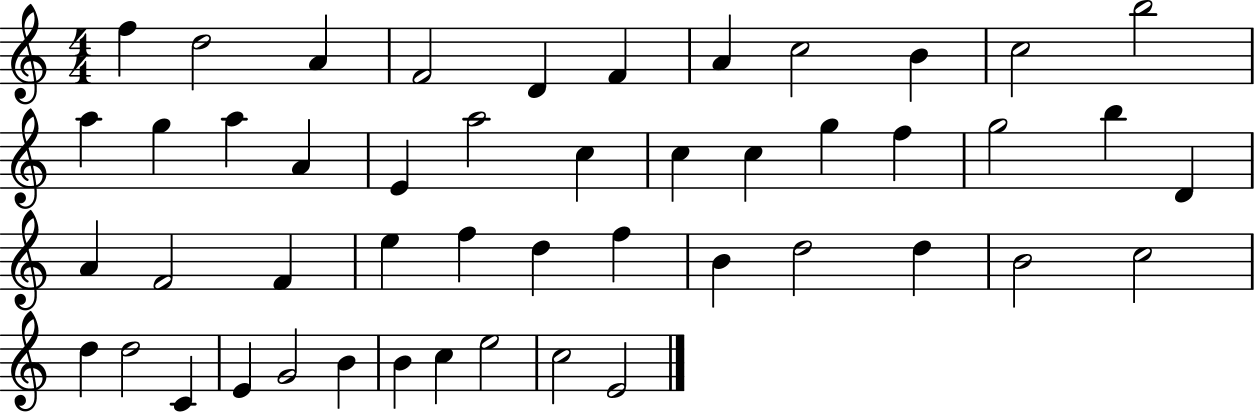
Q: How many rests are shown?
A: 0